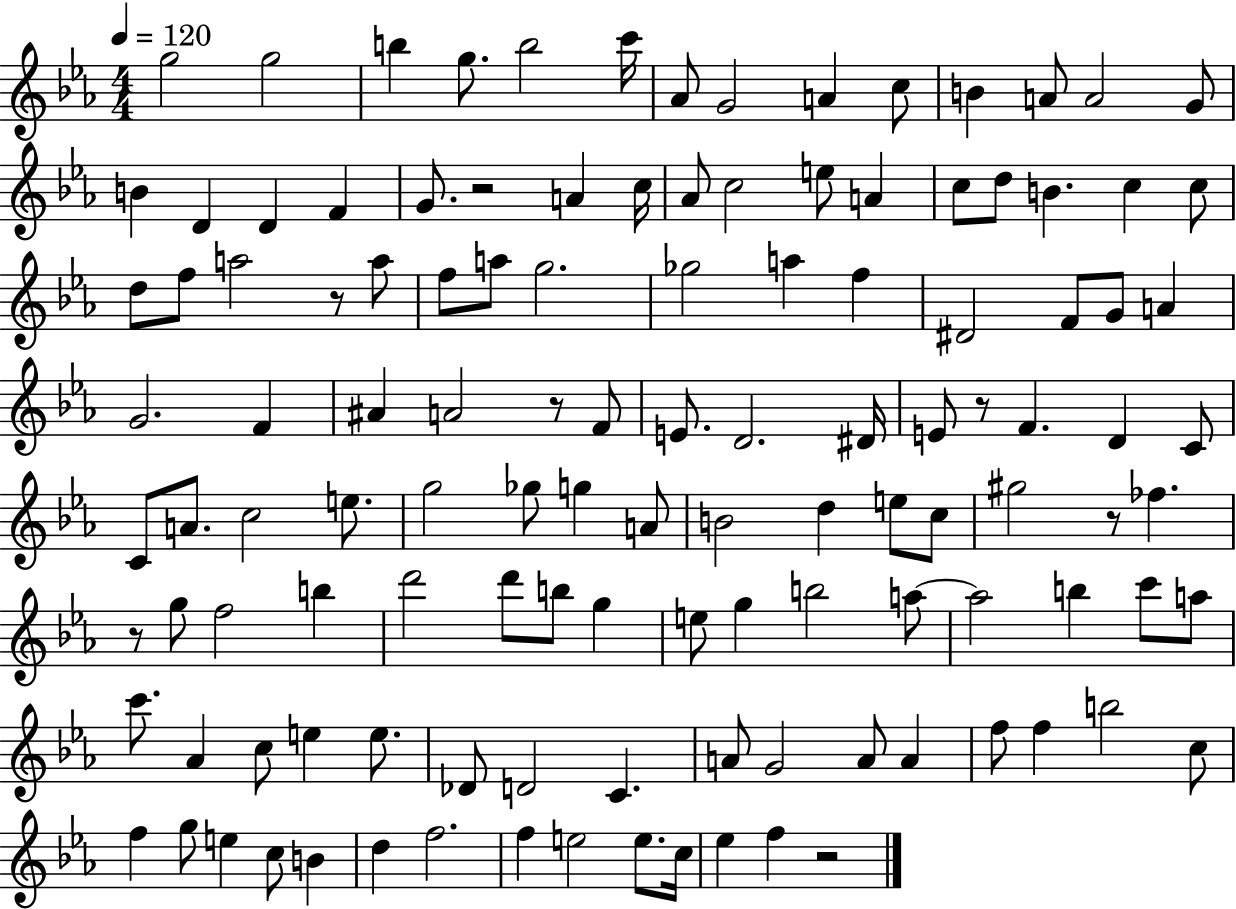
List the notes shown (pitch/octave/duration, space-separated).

G5/h G5/h B5/q G5/e. B5/h C6/s Ab4/e G4/h A4/q C5/e B4/q A4/e A4/h G4/e B4/q D4/q D4/q F4/q G4/e. R/h A4/q C5/s Ab4/e C5/h E5/e A4/q C5/e D5/e B4/q. C5/q C5/e D5/e F5/e A5/h R/e A5/e F5/e A5/e G5/h. Gb5/h A5/q F5/q D#4/h F4/e G4/e A4/q G4/h. F4/q A#4/q A4/h R/e F4/e E4/e. D4/h. D#4/s E4/e R/e F4/q. D4/q C4/e C4/e A4/e. C5/h E5/e. G5/h Gb5/e G5/q A4/e B4/h D5/q E5/e C5/e G#5/h R/e Fb5/q. R/e G5/e F5/h B5/q D6/h D6/e B5/e G5/q E5/e G5/q B5/h A5/e A5/h B5/q C6/e A5/e C6/e. Ab4/q C5/e E5/q E5/e. Db4/e D4/h C4/q. A4/e G4/h A4/e A4/q F5/e F5/q B5/h C5/e F5/q G5/e E5/q C5/e B4/q D5/q F5/h. F5/q E5/h E5/e. C5/s Eb5/q F5/q R/h